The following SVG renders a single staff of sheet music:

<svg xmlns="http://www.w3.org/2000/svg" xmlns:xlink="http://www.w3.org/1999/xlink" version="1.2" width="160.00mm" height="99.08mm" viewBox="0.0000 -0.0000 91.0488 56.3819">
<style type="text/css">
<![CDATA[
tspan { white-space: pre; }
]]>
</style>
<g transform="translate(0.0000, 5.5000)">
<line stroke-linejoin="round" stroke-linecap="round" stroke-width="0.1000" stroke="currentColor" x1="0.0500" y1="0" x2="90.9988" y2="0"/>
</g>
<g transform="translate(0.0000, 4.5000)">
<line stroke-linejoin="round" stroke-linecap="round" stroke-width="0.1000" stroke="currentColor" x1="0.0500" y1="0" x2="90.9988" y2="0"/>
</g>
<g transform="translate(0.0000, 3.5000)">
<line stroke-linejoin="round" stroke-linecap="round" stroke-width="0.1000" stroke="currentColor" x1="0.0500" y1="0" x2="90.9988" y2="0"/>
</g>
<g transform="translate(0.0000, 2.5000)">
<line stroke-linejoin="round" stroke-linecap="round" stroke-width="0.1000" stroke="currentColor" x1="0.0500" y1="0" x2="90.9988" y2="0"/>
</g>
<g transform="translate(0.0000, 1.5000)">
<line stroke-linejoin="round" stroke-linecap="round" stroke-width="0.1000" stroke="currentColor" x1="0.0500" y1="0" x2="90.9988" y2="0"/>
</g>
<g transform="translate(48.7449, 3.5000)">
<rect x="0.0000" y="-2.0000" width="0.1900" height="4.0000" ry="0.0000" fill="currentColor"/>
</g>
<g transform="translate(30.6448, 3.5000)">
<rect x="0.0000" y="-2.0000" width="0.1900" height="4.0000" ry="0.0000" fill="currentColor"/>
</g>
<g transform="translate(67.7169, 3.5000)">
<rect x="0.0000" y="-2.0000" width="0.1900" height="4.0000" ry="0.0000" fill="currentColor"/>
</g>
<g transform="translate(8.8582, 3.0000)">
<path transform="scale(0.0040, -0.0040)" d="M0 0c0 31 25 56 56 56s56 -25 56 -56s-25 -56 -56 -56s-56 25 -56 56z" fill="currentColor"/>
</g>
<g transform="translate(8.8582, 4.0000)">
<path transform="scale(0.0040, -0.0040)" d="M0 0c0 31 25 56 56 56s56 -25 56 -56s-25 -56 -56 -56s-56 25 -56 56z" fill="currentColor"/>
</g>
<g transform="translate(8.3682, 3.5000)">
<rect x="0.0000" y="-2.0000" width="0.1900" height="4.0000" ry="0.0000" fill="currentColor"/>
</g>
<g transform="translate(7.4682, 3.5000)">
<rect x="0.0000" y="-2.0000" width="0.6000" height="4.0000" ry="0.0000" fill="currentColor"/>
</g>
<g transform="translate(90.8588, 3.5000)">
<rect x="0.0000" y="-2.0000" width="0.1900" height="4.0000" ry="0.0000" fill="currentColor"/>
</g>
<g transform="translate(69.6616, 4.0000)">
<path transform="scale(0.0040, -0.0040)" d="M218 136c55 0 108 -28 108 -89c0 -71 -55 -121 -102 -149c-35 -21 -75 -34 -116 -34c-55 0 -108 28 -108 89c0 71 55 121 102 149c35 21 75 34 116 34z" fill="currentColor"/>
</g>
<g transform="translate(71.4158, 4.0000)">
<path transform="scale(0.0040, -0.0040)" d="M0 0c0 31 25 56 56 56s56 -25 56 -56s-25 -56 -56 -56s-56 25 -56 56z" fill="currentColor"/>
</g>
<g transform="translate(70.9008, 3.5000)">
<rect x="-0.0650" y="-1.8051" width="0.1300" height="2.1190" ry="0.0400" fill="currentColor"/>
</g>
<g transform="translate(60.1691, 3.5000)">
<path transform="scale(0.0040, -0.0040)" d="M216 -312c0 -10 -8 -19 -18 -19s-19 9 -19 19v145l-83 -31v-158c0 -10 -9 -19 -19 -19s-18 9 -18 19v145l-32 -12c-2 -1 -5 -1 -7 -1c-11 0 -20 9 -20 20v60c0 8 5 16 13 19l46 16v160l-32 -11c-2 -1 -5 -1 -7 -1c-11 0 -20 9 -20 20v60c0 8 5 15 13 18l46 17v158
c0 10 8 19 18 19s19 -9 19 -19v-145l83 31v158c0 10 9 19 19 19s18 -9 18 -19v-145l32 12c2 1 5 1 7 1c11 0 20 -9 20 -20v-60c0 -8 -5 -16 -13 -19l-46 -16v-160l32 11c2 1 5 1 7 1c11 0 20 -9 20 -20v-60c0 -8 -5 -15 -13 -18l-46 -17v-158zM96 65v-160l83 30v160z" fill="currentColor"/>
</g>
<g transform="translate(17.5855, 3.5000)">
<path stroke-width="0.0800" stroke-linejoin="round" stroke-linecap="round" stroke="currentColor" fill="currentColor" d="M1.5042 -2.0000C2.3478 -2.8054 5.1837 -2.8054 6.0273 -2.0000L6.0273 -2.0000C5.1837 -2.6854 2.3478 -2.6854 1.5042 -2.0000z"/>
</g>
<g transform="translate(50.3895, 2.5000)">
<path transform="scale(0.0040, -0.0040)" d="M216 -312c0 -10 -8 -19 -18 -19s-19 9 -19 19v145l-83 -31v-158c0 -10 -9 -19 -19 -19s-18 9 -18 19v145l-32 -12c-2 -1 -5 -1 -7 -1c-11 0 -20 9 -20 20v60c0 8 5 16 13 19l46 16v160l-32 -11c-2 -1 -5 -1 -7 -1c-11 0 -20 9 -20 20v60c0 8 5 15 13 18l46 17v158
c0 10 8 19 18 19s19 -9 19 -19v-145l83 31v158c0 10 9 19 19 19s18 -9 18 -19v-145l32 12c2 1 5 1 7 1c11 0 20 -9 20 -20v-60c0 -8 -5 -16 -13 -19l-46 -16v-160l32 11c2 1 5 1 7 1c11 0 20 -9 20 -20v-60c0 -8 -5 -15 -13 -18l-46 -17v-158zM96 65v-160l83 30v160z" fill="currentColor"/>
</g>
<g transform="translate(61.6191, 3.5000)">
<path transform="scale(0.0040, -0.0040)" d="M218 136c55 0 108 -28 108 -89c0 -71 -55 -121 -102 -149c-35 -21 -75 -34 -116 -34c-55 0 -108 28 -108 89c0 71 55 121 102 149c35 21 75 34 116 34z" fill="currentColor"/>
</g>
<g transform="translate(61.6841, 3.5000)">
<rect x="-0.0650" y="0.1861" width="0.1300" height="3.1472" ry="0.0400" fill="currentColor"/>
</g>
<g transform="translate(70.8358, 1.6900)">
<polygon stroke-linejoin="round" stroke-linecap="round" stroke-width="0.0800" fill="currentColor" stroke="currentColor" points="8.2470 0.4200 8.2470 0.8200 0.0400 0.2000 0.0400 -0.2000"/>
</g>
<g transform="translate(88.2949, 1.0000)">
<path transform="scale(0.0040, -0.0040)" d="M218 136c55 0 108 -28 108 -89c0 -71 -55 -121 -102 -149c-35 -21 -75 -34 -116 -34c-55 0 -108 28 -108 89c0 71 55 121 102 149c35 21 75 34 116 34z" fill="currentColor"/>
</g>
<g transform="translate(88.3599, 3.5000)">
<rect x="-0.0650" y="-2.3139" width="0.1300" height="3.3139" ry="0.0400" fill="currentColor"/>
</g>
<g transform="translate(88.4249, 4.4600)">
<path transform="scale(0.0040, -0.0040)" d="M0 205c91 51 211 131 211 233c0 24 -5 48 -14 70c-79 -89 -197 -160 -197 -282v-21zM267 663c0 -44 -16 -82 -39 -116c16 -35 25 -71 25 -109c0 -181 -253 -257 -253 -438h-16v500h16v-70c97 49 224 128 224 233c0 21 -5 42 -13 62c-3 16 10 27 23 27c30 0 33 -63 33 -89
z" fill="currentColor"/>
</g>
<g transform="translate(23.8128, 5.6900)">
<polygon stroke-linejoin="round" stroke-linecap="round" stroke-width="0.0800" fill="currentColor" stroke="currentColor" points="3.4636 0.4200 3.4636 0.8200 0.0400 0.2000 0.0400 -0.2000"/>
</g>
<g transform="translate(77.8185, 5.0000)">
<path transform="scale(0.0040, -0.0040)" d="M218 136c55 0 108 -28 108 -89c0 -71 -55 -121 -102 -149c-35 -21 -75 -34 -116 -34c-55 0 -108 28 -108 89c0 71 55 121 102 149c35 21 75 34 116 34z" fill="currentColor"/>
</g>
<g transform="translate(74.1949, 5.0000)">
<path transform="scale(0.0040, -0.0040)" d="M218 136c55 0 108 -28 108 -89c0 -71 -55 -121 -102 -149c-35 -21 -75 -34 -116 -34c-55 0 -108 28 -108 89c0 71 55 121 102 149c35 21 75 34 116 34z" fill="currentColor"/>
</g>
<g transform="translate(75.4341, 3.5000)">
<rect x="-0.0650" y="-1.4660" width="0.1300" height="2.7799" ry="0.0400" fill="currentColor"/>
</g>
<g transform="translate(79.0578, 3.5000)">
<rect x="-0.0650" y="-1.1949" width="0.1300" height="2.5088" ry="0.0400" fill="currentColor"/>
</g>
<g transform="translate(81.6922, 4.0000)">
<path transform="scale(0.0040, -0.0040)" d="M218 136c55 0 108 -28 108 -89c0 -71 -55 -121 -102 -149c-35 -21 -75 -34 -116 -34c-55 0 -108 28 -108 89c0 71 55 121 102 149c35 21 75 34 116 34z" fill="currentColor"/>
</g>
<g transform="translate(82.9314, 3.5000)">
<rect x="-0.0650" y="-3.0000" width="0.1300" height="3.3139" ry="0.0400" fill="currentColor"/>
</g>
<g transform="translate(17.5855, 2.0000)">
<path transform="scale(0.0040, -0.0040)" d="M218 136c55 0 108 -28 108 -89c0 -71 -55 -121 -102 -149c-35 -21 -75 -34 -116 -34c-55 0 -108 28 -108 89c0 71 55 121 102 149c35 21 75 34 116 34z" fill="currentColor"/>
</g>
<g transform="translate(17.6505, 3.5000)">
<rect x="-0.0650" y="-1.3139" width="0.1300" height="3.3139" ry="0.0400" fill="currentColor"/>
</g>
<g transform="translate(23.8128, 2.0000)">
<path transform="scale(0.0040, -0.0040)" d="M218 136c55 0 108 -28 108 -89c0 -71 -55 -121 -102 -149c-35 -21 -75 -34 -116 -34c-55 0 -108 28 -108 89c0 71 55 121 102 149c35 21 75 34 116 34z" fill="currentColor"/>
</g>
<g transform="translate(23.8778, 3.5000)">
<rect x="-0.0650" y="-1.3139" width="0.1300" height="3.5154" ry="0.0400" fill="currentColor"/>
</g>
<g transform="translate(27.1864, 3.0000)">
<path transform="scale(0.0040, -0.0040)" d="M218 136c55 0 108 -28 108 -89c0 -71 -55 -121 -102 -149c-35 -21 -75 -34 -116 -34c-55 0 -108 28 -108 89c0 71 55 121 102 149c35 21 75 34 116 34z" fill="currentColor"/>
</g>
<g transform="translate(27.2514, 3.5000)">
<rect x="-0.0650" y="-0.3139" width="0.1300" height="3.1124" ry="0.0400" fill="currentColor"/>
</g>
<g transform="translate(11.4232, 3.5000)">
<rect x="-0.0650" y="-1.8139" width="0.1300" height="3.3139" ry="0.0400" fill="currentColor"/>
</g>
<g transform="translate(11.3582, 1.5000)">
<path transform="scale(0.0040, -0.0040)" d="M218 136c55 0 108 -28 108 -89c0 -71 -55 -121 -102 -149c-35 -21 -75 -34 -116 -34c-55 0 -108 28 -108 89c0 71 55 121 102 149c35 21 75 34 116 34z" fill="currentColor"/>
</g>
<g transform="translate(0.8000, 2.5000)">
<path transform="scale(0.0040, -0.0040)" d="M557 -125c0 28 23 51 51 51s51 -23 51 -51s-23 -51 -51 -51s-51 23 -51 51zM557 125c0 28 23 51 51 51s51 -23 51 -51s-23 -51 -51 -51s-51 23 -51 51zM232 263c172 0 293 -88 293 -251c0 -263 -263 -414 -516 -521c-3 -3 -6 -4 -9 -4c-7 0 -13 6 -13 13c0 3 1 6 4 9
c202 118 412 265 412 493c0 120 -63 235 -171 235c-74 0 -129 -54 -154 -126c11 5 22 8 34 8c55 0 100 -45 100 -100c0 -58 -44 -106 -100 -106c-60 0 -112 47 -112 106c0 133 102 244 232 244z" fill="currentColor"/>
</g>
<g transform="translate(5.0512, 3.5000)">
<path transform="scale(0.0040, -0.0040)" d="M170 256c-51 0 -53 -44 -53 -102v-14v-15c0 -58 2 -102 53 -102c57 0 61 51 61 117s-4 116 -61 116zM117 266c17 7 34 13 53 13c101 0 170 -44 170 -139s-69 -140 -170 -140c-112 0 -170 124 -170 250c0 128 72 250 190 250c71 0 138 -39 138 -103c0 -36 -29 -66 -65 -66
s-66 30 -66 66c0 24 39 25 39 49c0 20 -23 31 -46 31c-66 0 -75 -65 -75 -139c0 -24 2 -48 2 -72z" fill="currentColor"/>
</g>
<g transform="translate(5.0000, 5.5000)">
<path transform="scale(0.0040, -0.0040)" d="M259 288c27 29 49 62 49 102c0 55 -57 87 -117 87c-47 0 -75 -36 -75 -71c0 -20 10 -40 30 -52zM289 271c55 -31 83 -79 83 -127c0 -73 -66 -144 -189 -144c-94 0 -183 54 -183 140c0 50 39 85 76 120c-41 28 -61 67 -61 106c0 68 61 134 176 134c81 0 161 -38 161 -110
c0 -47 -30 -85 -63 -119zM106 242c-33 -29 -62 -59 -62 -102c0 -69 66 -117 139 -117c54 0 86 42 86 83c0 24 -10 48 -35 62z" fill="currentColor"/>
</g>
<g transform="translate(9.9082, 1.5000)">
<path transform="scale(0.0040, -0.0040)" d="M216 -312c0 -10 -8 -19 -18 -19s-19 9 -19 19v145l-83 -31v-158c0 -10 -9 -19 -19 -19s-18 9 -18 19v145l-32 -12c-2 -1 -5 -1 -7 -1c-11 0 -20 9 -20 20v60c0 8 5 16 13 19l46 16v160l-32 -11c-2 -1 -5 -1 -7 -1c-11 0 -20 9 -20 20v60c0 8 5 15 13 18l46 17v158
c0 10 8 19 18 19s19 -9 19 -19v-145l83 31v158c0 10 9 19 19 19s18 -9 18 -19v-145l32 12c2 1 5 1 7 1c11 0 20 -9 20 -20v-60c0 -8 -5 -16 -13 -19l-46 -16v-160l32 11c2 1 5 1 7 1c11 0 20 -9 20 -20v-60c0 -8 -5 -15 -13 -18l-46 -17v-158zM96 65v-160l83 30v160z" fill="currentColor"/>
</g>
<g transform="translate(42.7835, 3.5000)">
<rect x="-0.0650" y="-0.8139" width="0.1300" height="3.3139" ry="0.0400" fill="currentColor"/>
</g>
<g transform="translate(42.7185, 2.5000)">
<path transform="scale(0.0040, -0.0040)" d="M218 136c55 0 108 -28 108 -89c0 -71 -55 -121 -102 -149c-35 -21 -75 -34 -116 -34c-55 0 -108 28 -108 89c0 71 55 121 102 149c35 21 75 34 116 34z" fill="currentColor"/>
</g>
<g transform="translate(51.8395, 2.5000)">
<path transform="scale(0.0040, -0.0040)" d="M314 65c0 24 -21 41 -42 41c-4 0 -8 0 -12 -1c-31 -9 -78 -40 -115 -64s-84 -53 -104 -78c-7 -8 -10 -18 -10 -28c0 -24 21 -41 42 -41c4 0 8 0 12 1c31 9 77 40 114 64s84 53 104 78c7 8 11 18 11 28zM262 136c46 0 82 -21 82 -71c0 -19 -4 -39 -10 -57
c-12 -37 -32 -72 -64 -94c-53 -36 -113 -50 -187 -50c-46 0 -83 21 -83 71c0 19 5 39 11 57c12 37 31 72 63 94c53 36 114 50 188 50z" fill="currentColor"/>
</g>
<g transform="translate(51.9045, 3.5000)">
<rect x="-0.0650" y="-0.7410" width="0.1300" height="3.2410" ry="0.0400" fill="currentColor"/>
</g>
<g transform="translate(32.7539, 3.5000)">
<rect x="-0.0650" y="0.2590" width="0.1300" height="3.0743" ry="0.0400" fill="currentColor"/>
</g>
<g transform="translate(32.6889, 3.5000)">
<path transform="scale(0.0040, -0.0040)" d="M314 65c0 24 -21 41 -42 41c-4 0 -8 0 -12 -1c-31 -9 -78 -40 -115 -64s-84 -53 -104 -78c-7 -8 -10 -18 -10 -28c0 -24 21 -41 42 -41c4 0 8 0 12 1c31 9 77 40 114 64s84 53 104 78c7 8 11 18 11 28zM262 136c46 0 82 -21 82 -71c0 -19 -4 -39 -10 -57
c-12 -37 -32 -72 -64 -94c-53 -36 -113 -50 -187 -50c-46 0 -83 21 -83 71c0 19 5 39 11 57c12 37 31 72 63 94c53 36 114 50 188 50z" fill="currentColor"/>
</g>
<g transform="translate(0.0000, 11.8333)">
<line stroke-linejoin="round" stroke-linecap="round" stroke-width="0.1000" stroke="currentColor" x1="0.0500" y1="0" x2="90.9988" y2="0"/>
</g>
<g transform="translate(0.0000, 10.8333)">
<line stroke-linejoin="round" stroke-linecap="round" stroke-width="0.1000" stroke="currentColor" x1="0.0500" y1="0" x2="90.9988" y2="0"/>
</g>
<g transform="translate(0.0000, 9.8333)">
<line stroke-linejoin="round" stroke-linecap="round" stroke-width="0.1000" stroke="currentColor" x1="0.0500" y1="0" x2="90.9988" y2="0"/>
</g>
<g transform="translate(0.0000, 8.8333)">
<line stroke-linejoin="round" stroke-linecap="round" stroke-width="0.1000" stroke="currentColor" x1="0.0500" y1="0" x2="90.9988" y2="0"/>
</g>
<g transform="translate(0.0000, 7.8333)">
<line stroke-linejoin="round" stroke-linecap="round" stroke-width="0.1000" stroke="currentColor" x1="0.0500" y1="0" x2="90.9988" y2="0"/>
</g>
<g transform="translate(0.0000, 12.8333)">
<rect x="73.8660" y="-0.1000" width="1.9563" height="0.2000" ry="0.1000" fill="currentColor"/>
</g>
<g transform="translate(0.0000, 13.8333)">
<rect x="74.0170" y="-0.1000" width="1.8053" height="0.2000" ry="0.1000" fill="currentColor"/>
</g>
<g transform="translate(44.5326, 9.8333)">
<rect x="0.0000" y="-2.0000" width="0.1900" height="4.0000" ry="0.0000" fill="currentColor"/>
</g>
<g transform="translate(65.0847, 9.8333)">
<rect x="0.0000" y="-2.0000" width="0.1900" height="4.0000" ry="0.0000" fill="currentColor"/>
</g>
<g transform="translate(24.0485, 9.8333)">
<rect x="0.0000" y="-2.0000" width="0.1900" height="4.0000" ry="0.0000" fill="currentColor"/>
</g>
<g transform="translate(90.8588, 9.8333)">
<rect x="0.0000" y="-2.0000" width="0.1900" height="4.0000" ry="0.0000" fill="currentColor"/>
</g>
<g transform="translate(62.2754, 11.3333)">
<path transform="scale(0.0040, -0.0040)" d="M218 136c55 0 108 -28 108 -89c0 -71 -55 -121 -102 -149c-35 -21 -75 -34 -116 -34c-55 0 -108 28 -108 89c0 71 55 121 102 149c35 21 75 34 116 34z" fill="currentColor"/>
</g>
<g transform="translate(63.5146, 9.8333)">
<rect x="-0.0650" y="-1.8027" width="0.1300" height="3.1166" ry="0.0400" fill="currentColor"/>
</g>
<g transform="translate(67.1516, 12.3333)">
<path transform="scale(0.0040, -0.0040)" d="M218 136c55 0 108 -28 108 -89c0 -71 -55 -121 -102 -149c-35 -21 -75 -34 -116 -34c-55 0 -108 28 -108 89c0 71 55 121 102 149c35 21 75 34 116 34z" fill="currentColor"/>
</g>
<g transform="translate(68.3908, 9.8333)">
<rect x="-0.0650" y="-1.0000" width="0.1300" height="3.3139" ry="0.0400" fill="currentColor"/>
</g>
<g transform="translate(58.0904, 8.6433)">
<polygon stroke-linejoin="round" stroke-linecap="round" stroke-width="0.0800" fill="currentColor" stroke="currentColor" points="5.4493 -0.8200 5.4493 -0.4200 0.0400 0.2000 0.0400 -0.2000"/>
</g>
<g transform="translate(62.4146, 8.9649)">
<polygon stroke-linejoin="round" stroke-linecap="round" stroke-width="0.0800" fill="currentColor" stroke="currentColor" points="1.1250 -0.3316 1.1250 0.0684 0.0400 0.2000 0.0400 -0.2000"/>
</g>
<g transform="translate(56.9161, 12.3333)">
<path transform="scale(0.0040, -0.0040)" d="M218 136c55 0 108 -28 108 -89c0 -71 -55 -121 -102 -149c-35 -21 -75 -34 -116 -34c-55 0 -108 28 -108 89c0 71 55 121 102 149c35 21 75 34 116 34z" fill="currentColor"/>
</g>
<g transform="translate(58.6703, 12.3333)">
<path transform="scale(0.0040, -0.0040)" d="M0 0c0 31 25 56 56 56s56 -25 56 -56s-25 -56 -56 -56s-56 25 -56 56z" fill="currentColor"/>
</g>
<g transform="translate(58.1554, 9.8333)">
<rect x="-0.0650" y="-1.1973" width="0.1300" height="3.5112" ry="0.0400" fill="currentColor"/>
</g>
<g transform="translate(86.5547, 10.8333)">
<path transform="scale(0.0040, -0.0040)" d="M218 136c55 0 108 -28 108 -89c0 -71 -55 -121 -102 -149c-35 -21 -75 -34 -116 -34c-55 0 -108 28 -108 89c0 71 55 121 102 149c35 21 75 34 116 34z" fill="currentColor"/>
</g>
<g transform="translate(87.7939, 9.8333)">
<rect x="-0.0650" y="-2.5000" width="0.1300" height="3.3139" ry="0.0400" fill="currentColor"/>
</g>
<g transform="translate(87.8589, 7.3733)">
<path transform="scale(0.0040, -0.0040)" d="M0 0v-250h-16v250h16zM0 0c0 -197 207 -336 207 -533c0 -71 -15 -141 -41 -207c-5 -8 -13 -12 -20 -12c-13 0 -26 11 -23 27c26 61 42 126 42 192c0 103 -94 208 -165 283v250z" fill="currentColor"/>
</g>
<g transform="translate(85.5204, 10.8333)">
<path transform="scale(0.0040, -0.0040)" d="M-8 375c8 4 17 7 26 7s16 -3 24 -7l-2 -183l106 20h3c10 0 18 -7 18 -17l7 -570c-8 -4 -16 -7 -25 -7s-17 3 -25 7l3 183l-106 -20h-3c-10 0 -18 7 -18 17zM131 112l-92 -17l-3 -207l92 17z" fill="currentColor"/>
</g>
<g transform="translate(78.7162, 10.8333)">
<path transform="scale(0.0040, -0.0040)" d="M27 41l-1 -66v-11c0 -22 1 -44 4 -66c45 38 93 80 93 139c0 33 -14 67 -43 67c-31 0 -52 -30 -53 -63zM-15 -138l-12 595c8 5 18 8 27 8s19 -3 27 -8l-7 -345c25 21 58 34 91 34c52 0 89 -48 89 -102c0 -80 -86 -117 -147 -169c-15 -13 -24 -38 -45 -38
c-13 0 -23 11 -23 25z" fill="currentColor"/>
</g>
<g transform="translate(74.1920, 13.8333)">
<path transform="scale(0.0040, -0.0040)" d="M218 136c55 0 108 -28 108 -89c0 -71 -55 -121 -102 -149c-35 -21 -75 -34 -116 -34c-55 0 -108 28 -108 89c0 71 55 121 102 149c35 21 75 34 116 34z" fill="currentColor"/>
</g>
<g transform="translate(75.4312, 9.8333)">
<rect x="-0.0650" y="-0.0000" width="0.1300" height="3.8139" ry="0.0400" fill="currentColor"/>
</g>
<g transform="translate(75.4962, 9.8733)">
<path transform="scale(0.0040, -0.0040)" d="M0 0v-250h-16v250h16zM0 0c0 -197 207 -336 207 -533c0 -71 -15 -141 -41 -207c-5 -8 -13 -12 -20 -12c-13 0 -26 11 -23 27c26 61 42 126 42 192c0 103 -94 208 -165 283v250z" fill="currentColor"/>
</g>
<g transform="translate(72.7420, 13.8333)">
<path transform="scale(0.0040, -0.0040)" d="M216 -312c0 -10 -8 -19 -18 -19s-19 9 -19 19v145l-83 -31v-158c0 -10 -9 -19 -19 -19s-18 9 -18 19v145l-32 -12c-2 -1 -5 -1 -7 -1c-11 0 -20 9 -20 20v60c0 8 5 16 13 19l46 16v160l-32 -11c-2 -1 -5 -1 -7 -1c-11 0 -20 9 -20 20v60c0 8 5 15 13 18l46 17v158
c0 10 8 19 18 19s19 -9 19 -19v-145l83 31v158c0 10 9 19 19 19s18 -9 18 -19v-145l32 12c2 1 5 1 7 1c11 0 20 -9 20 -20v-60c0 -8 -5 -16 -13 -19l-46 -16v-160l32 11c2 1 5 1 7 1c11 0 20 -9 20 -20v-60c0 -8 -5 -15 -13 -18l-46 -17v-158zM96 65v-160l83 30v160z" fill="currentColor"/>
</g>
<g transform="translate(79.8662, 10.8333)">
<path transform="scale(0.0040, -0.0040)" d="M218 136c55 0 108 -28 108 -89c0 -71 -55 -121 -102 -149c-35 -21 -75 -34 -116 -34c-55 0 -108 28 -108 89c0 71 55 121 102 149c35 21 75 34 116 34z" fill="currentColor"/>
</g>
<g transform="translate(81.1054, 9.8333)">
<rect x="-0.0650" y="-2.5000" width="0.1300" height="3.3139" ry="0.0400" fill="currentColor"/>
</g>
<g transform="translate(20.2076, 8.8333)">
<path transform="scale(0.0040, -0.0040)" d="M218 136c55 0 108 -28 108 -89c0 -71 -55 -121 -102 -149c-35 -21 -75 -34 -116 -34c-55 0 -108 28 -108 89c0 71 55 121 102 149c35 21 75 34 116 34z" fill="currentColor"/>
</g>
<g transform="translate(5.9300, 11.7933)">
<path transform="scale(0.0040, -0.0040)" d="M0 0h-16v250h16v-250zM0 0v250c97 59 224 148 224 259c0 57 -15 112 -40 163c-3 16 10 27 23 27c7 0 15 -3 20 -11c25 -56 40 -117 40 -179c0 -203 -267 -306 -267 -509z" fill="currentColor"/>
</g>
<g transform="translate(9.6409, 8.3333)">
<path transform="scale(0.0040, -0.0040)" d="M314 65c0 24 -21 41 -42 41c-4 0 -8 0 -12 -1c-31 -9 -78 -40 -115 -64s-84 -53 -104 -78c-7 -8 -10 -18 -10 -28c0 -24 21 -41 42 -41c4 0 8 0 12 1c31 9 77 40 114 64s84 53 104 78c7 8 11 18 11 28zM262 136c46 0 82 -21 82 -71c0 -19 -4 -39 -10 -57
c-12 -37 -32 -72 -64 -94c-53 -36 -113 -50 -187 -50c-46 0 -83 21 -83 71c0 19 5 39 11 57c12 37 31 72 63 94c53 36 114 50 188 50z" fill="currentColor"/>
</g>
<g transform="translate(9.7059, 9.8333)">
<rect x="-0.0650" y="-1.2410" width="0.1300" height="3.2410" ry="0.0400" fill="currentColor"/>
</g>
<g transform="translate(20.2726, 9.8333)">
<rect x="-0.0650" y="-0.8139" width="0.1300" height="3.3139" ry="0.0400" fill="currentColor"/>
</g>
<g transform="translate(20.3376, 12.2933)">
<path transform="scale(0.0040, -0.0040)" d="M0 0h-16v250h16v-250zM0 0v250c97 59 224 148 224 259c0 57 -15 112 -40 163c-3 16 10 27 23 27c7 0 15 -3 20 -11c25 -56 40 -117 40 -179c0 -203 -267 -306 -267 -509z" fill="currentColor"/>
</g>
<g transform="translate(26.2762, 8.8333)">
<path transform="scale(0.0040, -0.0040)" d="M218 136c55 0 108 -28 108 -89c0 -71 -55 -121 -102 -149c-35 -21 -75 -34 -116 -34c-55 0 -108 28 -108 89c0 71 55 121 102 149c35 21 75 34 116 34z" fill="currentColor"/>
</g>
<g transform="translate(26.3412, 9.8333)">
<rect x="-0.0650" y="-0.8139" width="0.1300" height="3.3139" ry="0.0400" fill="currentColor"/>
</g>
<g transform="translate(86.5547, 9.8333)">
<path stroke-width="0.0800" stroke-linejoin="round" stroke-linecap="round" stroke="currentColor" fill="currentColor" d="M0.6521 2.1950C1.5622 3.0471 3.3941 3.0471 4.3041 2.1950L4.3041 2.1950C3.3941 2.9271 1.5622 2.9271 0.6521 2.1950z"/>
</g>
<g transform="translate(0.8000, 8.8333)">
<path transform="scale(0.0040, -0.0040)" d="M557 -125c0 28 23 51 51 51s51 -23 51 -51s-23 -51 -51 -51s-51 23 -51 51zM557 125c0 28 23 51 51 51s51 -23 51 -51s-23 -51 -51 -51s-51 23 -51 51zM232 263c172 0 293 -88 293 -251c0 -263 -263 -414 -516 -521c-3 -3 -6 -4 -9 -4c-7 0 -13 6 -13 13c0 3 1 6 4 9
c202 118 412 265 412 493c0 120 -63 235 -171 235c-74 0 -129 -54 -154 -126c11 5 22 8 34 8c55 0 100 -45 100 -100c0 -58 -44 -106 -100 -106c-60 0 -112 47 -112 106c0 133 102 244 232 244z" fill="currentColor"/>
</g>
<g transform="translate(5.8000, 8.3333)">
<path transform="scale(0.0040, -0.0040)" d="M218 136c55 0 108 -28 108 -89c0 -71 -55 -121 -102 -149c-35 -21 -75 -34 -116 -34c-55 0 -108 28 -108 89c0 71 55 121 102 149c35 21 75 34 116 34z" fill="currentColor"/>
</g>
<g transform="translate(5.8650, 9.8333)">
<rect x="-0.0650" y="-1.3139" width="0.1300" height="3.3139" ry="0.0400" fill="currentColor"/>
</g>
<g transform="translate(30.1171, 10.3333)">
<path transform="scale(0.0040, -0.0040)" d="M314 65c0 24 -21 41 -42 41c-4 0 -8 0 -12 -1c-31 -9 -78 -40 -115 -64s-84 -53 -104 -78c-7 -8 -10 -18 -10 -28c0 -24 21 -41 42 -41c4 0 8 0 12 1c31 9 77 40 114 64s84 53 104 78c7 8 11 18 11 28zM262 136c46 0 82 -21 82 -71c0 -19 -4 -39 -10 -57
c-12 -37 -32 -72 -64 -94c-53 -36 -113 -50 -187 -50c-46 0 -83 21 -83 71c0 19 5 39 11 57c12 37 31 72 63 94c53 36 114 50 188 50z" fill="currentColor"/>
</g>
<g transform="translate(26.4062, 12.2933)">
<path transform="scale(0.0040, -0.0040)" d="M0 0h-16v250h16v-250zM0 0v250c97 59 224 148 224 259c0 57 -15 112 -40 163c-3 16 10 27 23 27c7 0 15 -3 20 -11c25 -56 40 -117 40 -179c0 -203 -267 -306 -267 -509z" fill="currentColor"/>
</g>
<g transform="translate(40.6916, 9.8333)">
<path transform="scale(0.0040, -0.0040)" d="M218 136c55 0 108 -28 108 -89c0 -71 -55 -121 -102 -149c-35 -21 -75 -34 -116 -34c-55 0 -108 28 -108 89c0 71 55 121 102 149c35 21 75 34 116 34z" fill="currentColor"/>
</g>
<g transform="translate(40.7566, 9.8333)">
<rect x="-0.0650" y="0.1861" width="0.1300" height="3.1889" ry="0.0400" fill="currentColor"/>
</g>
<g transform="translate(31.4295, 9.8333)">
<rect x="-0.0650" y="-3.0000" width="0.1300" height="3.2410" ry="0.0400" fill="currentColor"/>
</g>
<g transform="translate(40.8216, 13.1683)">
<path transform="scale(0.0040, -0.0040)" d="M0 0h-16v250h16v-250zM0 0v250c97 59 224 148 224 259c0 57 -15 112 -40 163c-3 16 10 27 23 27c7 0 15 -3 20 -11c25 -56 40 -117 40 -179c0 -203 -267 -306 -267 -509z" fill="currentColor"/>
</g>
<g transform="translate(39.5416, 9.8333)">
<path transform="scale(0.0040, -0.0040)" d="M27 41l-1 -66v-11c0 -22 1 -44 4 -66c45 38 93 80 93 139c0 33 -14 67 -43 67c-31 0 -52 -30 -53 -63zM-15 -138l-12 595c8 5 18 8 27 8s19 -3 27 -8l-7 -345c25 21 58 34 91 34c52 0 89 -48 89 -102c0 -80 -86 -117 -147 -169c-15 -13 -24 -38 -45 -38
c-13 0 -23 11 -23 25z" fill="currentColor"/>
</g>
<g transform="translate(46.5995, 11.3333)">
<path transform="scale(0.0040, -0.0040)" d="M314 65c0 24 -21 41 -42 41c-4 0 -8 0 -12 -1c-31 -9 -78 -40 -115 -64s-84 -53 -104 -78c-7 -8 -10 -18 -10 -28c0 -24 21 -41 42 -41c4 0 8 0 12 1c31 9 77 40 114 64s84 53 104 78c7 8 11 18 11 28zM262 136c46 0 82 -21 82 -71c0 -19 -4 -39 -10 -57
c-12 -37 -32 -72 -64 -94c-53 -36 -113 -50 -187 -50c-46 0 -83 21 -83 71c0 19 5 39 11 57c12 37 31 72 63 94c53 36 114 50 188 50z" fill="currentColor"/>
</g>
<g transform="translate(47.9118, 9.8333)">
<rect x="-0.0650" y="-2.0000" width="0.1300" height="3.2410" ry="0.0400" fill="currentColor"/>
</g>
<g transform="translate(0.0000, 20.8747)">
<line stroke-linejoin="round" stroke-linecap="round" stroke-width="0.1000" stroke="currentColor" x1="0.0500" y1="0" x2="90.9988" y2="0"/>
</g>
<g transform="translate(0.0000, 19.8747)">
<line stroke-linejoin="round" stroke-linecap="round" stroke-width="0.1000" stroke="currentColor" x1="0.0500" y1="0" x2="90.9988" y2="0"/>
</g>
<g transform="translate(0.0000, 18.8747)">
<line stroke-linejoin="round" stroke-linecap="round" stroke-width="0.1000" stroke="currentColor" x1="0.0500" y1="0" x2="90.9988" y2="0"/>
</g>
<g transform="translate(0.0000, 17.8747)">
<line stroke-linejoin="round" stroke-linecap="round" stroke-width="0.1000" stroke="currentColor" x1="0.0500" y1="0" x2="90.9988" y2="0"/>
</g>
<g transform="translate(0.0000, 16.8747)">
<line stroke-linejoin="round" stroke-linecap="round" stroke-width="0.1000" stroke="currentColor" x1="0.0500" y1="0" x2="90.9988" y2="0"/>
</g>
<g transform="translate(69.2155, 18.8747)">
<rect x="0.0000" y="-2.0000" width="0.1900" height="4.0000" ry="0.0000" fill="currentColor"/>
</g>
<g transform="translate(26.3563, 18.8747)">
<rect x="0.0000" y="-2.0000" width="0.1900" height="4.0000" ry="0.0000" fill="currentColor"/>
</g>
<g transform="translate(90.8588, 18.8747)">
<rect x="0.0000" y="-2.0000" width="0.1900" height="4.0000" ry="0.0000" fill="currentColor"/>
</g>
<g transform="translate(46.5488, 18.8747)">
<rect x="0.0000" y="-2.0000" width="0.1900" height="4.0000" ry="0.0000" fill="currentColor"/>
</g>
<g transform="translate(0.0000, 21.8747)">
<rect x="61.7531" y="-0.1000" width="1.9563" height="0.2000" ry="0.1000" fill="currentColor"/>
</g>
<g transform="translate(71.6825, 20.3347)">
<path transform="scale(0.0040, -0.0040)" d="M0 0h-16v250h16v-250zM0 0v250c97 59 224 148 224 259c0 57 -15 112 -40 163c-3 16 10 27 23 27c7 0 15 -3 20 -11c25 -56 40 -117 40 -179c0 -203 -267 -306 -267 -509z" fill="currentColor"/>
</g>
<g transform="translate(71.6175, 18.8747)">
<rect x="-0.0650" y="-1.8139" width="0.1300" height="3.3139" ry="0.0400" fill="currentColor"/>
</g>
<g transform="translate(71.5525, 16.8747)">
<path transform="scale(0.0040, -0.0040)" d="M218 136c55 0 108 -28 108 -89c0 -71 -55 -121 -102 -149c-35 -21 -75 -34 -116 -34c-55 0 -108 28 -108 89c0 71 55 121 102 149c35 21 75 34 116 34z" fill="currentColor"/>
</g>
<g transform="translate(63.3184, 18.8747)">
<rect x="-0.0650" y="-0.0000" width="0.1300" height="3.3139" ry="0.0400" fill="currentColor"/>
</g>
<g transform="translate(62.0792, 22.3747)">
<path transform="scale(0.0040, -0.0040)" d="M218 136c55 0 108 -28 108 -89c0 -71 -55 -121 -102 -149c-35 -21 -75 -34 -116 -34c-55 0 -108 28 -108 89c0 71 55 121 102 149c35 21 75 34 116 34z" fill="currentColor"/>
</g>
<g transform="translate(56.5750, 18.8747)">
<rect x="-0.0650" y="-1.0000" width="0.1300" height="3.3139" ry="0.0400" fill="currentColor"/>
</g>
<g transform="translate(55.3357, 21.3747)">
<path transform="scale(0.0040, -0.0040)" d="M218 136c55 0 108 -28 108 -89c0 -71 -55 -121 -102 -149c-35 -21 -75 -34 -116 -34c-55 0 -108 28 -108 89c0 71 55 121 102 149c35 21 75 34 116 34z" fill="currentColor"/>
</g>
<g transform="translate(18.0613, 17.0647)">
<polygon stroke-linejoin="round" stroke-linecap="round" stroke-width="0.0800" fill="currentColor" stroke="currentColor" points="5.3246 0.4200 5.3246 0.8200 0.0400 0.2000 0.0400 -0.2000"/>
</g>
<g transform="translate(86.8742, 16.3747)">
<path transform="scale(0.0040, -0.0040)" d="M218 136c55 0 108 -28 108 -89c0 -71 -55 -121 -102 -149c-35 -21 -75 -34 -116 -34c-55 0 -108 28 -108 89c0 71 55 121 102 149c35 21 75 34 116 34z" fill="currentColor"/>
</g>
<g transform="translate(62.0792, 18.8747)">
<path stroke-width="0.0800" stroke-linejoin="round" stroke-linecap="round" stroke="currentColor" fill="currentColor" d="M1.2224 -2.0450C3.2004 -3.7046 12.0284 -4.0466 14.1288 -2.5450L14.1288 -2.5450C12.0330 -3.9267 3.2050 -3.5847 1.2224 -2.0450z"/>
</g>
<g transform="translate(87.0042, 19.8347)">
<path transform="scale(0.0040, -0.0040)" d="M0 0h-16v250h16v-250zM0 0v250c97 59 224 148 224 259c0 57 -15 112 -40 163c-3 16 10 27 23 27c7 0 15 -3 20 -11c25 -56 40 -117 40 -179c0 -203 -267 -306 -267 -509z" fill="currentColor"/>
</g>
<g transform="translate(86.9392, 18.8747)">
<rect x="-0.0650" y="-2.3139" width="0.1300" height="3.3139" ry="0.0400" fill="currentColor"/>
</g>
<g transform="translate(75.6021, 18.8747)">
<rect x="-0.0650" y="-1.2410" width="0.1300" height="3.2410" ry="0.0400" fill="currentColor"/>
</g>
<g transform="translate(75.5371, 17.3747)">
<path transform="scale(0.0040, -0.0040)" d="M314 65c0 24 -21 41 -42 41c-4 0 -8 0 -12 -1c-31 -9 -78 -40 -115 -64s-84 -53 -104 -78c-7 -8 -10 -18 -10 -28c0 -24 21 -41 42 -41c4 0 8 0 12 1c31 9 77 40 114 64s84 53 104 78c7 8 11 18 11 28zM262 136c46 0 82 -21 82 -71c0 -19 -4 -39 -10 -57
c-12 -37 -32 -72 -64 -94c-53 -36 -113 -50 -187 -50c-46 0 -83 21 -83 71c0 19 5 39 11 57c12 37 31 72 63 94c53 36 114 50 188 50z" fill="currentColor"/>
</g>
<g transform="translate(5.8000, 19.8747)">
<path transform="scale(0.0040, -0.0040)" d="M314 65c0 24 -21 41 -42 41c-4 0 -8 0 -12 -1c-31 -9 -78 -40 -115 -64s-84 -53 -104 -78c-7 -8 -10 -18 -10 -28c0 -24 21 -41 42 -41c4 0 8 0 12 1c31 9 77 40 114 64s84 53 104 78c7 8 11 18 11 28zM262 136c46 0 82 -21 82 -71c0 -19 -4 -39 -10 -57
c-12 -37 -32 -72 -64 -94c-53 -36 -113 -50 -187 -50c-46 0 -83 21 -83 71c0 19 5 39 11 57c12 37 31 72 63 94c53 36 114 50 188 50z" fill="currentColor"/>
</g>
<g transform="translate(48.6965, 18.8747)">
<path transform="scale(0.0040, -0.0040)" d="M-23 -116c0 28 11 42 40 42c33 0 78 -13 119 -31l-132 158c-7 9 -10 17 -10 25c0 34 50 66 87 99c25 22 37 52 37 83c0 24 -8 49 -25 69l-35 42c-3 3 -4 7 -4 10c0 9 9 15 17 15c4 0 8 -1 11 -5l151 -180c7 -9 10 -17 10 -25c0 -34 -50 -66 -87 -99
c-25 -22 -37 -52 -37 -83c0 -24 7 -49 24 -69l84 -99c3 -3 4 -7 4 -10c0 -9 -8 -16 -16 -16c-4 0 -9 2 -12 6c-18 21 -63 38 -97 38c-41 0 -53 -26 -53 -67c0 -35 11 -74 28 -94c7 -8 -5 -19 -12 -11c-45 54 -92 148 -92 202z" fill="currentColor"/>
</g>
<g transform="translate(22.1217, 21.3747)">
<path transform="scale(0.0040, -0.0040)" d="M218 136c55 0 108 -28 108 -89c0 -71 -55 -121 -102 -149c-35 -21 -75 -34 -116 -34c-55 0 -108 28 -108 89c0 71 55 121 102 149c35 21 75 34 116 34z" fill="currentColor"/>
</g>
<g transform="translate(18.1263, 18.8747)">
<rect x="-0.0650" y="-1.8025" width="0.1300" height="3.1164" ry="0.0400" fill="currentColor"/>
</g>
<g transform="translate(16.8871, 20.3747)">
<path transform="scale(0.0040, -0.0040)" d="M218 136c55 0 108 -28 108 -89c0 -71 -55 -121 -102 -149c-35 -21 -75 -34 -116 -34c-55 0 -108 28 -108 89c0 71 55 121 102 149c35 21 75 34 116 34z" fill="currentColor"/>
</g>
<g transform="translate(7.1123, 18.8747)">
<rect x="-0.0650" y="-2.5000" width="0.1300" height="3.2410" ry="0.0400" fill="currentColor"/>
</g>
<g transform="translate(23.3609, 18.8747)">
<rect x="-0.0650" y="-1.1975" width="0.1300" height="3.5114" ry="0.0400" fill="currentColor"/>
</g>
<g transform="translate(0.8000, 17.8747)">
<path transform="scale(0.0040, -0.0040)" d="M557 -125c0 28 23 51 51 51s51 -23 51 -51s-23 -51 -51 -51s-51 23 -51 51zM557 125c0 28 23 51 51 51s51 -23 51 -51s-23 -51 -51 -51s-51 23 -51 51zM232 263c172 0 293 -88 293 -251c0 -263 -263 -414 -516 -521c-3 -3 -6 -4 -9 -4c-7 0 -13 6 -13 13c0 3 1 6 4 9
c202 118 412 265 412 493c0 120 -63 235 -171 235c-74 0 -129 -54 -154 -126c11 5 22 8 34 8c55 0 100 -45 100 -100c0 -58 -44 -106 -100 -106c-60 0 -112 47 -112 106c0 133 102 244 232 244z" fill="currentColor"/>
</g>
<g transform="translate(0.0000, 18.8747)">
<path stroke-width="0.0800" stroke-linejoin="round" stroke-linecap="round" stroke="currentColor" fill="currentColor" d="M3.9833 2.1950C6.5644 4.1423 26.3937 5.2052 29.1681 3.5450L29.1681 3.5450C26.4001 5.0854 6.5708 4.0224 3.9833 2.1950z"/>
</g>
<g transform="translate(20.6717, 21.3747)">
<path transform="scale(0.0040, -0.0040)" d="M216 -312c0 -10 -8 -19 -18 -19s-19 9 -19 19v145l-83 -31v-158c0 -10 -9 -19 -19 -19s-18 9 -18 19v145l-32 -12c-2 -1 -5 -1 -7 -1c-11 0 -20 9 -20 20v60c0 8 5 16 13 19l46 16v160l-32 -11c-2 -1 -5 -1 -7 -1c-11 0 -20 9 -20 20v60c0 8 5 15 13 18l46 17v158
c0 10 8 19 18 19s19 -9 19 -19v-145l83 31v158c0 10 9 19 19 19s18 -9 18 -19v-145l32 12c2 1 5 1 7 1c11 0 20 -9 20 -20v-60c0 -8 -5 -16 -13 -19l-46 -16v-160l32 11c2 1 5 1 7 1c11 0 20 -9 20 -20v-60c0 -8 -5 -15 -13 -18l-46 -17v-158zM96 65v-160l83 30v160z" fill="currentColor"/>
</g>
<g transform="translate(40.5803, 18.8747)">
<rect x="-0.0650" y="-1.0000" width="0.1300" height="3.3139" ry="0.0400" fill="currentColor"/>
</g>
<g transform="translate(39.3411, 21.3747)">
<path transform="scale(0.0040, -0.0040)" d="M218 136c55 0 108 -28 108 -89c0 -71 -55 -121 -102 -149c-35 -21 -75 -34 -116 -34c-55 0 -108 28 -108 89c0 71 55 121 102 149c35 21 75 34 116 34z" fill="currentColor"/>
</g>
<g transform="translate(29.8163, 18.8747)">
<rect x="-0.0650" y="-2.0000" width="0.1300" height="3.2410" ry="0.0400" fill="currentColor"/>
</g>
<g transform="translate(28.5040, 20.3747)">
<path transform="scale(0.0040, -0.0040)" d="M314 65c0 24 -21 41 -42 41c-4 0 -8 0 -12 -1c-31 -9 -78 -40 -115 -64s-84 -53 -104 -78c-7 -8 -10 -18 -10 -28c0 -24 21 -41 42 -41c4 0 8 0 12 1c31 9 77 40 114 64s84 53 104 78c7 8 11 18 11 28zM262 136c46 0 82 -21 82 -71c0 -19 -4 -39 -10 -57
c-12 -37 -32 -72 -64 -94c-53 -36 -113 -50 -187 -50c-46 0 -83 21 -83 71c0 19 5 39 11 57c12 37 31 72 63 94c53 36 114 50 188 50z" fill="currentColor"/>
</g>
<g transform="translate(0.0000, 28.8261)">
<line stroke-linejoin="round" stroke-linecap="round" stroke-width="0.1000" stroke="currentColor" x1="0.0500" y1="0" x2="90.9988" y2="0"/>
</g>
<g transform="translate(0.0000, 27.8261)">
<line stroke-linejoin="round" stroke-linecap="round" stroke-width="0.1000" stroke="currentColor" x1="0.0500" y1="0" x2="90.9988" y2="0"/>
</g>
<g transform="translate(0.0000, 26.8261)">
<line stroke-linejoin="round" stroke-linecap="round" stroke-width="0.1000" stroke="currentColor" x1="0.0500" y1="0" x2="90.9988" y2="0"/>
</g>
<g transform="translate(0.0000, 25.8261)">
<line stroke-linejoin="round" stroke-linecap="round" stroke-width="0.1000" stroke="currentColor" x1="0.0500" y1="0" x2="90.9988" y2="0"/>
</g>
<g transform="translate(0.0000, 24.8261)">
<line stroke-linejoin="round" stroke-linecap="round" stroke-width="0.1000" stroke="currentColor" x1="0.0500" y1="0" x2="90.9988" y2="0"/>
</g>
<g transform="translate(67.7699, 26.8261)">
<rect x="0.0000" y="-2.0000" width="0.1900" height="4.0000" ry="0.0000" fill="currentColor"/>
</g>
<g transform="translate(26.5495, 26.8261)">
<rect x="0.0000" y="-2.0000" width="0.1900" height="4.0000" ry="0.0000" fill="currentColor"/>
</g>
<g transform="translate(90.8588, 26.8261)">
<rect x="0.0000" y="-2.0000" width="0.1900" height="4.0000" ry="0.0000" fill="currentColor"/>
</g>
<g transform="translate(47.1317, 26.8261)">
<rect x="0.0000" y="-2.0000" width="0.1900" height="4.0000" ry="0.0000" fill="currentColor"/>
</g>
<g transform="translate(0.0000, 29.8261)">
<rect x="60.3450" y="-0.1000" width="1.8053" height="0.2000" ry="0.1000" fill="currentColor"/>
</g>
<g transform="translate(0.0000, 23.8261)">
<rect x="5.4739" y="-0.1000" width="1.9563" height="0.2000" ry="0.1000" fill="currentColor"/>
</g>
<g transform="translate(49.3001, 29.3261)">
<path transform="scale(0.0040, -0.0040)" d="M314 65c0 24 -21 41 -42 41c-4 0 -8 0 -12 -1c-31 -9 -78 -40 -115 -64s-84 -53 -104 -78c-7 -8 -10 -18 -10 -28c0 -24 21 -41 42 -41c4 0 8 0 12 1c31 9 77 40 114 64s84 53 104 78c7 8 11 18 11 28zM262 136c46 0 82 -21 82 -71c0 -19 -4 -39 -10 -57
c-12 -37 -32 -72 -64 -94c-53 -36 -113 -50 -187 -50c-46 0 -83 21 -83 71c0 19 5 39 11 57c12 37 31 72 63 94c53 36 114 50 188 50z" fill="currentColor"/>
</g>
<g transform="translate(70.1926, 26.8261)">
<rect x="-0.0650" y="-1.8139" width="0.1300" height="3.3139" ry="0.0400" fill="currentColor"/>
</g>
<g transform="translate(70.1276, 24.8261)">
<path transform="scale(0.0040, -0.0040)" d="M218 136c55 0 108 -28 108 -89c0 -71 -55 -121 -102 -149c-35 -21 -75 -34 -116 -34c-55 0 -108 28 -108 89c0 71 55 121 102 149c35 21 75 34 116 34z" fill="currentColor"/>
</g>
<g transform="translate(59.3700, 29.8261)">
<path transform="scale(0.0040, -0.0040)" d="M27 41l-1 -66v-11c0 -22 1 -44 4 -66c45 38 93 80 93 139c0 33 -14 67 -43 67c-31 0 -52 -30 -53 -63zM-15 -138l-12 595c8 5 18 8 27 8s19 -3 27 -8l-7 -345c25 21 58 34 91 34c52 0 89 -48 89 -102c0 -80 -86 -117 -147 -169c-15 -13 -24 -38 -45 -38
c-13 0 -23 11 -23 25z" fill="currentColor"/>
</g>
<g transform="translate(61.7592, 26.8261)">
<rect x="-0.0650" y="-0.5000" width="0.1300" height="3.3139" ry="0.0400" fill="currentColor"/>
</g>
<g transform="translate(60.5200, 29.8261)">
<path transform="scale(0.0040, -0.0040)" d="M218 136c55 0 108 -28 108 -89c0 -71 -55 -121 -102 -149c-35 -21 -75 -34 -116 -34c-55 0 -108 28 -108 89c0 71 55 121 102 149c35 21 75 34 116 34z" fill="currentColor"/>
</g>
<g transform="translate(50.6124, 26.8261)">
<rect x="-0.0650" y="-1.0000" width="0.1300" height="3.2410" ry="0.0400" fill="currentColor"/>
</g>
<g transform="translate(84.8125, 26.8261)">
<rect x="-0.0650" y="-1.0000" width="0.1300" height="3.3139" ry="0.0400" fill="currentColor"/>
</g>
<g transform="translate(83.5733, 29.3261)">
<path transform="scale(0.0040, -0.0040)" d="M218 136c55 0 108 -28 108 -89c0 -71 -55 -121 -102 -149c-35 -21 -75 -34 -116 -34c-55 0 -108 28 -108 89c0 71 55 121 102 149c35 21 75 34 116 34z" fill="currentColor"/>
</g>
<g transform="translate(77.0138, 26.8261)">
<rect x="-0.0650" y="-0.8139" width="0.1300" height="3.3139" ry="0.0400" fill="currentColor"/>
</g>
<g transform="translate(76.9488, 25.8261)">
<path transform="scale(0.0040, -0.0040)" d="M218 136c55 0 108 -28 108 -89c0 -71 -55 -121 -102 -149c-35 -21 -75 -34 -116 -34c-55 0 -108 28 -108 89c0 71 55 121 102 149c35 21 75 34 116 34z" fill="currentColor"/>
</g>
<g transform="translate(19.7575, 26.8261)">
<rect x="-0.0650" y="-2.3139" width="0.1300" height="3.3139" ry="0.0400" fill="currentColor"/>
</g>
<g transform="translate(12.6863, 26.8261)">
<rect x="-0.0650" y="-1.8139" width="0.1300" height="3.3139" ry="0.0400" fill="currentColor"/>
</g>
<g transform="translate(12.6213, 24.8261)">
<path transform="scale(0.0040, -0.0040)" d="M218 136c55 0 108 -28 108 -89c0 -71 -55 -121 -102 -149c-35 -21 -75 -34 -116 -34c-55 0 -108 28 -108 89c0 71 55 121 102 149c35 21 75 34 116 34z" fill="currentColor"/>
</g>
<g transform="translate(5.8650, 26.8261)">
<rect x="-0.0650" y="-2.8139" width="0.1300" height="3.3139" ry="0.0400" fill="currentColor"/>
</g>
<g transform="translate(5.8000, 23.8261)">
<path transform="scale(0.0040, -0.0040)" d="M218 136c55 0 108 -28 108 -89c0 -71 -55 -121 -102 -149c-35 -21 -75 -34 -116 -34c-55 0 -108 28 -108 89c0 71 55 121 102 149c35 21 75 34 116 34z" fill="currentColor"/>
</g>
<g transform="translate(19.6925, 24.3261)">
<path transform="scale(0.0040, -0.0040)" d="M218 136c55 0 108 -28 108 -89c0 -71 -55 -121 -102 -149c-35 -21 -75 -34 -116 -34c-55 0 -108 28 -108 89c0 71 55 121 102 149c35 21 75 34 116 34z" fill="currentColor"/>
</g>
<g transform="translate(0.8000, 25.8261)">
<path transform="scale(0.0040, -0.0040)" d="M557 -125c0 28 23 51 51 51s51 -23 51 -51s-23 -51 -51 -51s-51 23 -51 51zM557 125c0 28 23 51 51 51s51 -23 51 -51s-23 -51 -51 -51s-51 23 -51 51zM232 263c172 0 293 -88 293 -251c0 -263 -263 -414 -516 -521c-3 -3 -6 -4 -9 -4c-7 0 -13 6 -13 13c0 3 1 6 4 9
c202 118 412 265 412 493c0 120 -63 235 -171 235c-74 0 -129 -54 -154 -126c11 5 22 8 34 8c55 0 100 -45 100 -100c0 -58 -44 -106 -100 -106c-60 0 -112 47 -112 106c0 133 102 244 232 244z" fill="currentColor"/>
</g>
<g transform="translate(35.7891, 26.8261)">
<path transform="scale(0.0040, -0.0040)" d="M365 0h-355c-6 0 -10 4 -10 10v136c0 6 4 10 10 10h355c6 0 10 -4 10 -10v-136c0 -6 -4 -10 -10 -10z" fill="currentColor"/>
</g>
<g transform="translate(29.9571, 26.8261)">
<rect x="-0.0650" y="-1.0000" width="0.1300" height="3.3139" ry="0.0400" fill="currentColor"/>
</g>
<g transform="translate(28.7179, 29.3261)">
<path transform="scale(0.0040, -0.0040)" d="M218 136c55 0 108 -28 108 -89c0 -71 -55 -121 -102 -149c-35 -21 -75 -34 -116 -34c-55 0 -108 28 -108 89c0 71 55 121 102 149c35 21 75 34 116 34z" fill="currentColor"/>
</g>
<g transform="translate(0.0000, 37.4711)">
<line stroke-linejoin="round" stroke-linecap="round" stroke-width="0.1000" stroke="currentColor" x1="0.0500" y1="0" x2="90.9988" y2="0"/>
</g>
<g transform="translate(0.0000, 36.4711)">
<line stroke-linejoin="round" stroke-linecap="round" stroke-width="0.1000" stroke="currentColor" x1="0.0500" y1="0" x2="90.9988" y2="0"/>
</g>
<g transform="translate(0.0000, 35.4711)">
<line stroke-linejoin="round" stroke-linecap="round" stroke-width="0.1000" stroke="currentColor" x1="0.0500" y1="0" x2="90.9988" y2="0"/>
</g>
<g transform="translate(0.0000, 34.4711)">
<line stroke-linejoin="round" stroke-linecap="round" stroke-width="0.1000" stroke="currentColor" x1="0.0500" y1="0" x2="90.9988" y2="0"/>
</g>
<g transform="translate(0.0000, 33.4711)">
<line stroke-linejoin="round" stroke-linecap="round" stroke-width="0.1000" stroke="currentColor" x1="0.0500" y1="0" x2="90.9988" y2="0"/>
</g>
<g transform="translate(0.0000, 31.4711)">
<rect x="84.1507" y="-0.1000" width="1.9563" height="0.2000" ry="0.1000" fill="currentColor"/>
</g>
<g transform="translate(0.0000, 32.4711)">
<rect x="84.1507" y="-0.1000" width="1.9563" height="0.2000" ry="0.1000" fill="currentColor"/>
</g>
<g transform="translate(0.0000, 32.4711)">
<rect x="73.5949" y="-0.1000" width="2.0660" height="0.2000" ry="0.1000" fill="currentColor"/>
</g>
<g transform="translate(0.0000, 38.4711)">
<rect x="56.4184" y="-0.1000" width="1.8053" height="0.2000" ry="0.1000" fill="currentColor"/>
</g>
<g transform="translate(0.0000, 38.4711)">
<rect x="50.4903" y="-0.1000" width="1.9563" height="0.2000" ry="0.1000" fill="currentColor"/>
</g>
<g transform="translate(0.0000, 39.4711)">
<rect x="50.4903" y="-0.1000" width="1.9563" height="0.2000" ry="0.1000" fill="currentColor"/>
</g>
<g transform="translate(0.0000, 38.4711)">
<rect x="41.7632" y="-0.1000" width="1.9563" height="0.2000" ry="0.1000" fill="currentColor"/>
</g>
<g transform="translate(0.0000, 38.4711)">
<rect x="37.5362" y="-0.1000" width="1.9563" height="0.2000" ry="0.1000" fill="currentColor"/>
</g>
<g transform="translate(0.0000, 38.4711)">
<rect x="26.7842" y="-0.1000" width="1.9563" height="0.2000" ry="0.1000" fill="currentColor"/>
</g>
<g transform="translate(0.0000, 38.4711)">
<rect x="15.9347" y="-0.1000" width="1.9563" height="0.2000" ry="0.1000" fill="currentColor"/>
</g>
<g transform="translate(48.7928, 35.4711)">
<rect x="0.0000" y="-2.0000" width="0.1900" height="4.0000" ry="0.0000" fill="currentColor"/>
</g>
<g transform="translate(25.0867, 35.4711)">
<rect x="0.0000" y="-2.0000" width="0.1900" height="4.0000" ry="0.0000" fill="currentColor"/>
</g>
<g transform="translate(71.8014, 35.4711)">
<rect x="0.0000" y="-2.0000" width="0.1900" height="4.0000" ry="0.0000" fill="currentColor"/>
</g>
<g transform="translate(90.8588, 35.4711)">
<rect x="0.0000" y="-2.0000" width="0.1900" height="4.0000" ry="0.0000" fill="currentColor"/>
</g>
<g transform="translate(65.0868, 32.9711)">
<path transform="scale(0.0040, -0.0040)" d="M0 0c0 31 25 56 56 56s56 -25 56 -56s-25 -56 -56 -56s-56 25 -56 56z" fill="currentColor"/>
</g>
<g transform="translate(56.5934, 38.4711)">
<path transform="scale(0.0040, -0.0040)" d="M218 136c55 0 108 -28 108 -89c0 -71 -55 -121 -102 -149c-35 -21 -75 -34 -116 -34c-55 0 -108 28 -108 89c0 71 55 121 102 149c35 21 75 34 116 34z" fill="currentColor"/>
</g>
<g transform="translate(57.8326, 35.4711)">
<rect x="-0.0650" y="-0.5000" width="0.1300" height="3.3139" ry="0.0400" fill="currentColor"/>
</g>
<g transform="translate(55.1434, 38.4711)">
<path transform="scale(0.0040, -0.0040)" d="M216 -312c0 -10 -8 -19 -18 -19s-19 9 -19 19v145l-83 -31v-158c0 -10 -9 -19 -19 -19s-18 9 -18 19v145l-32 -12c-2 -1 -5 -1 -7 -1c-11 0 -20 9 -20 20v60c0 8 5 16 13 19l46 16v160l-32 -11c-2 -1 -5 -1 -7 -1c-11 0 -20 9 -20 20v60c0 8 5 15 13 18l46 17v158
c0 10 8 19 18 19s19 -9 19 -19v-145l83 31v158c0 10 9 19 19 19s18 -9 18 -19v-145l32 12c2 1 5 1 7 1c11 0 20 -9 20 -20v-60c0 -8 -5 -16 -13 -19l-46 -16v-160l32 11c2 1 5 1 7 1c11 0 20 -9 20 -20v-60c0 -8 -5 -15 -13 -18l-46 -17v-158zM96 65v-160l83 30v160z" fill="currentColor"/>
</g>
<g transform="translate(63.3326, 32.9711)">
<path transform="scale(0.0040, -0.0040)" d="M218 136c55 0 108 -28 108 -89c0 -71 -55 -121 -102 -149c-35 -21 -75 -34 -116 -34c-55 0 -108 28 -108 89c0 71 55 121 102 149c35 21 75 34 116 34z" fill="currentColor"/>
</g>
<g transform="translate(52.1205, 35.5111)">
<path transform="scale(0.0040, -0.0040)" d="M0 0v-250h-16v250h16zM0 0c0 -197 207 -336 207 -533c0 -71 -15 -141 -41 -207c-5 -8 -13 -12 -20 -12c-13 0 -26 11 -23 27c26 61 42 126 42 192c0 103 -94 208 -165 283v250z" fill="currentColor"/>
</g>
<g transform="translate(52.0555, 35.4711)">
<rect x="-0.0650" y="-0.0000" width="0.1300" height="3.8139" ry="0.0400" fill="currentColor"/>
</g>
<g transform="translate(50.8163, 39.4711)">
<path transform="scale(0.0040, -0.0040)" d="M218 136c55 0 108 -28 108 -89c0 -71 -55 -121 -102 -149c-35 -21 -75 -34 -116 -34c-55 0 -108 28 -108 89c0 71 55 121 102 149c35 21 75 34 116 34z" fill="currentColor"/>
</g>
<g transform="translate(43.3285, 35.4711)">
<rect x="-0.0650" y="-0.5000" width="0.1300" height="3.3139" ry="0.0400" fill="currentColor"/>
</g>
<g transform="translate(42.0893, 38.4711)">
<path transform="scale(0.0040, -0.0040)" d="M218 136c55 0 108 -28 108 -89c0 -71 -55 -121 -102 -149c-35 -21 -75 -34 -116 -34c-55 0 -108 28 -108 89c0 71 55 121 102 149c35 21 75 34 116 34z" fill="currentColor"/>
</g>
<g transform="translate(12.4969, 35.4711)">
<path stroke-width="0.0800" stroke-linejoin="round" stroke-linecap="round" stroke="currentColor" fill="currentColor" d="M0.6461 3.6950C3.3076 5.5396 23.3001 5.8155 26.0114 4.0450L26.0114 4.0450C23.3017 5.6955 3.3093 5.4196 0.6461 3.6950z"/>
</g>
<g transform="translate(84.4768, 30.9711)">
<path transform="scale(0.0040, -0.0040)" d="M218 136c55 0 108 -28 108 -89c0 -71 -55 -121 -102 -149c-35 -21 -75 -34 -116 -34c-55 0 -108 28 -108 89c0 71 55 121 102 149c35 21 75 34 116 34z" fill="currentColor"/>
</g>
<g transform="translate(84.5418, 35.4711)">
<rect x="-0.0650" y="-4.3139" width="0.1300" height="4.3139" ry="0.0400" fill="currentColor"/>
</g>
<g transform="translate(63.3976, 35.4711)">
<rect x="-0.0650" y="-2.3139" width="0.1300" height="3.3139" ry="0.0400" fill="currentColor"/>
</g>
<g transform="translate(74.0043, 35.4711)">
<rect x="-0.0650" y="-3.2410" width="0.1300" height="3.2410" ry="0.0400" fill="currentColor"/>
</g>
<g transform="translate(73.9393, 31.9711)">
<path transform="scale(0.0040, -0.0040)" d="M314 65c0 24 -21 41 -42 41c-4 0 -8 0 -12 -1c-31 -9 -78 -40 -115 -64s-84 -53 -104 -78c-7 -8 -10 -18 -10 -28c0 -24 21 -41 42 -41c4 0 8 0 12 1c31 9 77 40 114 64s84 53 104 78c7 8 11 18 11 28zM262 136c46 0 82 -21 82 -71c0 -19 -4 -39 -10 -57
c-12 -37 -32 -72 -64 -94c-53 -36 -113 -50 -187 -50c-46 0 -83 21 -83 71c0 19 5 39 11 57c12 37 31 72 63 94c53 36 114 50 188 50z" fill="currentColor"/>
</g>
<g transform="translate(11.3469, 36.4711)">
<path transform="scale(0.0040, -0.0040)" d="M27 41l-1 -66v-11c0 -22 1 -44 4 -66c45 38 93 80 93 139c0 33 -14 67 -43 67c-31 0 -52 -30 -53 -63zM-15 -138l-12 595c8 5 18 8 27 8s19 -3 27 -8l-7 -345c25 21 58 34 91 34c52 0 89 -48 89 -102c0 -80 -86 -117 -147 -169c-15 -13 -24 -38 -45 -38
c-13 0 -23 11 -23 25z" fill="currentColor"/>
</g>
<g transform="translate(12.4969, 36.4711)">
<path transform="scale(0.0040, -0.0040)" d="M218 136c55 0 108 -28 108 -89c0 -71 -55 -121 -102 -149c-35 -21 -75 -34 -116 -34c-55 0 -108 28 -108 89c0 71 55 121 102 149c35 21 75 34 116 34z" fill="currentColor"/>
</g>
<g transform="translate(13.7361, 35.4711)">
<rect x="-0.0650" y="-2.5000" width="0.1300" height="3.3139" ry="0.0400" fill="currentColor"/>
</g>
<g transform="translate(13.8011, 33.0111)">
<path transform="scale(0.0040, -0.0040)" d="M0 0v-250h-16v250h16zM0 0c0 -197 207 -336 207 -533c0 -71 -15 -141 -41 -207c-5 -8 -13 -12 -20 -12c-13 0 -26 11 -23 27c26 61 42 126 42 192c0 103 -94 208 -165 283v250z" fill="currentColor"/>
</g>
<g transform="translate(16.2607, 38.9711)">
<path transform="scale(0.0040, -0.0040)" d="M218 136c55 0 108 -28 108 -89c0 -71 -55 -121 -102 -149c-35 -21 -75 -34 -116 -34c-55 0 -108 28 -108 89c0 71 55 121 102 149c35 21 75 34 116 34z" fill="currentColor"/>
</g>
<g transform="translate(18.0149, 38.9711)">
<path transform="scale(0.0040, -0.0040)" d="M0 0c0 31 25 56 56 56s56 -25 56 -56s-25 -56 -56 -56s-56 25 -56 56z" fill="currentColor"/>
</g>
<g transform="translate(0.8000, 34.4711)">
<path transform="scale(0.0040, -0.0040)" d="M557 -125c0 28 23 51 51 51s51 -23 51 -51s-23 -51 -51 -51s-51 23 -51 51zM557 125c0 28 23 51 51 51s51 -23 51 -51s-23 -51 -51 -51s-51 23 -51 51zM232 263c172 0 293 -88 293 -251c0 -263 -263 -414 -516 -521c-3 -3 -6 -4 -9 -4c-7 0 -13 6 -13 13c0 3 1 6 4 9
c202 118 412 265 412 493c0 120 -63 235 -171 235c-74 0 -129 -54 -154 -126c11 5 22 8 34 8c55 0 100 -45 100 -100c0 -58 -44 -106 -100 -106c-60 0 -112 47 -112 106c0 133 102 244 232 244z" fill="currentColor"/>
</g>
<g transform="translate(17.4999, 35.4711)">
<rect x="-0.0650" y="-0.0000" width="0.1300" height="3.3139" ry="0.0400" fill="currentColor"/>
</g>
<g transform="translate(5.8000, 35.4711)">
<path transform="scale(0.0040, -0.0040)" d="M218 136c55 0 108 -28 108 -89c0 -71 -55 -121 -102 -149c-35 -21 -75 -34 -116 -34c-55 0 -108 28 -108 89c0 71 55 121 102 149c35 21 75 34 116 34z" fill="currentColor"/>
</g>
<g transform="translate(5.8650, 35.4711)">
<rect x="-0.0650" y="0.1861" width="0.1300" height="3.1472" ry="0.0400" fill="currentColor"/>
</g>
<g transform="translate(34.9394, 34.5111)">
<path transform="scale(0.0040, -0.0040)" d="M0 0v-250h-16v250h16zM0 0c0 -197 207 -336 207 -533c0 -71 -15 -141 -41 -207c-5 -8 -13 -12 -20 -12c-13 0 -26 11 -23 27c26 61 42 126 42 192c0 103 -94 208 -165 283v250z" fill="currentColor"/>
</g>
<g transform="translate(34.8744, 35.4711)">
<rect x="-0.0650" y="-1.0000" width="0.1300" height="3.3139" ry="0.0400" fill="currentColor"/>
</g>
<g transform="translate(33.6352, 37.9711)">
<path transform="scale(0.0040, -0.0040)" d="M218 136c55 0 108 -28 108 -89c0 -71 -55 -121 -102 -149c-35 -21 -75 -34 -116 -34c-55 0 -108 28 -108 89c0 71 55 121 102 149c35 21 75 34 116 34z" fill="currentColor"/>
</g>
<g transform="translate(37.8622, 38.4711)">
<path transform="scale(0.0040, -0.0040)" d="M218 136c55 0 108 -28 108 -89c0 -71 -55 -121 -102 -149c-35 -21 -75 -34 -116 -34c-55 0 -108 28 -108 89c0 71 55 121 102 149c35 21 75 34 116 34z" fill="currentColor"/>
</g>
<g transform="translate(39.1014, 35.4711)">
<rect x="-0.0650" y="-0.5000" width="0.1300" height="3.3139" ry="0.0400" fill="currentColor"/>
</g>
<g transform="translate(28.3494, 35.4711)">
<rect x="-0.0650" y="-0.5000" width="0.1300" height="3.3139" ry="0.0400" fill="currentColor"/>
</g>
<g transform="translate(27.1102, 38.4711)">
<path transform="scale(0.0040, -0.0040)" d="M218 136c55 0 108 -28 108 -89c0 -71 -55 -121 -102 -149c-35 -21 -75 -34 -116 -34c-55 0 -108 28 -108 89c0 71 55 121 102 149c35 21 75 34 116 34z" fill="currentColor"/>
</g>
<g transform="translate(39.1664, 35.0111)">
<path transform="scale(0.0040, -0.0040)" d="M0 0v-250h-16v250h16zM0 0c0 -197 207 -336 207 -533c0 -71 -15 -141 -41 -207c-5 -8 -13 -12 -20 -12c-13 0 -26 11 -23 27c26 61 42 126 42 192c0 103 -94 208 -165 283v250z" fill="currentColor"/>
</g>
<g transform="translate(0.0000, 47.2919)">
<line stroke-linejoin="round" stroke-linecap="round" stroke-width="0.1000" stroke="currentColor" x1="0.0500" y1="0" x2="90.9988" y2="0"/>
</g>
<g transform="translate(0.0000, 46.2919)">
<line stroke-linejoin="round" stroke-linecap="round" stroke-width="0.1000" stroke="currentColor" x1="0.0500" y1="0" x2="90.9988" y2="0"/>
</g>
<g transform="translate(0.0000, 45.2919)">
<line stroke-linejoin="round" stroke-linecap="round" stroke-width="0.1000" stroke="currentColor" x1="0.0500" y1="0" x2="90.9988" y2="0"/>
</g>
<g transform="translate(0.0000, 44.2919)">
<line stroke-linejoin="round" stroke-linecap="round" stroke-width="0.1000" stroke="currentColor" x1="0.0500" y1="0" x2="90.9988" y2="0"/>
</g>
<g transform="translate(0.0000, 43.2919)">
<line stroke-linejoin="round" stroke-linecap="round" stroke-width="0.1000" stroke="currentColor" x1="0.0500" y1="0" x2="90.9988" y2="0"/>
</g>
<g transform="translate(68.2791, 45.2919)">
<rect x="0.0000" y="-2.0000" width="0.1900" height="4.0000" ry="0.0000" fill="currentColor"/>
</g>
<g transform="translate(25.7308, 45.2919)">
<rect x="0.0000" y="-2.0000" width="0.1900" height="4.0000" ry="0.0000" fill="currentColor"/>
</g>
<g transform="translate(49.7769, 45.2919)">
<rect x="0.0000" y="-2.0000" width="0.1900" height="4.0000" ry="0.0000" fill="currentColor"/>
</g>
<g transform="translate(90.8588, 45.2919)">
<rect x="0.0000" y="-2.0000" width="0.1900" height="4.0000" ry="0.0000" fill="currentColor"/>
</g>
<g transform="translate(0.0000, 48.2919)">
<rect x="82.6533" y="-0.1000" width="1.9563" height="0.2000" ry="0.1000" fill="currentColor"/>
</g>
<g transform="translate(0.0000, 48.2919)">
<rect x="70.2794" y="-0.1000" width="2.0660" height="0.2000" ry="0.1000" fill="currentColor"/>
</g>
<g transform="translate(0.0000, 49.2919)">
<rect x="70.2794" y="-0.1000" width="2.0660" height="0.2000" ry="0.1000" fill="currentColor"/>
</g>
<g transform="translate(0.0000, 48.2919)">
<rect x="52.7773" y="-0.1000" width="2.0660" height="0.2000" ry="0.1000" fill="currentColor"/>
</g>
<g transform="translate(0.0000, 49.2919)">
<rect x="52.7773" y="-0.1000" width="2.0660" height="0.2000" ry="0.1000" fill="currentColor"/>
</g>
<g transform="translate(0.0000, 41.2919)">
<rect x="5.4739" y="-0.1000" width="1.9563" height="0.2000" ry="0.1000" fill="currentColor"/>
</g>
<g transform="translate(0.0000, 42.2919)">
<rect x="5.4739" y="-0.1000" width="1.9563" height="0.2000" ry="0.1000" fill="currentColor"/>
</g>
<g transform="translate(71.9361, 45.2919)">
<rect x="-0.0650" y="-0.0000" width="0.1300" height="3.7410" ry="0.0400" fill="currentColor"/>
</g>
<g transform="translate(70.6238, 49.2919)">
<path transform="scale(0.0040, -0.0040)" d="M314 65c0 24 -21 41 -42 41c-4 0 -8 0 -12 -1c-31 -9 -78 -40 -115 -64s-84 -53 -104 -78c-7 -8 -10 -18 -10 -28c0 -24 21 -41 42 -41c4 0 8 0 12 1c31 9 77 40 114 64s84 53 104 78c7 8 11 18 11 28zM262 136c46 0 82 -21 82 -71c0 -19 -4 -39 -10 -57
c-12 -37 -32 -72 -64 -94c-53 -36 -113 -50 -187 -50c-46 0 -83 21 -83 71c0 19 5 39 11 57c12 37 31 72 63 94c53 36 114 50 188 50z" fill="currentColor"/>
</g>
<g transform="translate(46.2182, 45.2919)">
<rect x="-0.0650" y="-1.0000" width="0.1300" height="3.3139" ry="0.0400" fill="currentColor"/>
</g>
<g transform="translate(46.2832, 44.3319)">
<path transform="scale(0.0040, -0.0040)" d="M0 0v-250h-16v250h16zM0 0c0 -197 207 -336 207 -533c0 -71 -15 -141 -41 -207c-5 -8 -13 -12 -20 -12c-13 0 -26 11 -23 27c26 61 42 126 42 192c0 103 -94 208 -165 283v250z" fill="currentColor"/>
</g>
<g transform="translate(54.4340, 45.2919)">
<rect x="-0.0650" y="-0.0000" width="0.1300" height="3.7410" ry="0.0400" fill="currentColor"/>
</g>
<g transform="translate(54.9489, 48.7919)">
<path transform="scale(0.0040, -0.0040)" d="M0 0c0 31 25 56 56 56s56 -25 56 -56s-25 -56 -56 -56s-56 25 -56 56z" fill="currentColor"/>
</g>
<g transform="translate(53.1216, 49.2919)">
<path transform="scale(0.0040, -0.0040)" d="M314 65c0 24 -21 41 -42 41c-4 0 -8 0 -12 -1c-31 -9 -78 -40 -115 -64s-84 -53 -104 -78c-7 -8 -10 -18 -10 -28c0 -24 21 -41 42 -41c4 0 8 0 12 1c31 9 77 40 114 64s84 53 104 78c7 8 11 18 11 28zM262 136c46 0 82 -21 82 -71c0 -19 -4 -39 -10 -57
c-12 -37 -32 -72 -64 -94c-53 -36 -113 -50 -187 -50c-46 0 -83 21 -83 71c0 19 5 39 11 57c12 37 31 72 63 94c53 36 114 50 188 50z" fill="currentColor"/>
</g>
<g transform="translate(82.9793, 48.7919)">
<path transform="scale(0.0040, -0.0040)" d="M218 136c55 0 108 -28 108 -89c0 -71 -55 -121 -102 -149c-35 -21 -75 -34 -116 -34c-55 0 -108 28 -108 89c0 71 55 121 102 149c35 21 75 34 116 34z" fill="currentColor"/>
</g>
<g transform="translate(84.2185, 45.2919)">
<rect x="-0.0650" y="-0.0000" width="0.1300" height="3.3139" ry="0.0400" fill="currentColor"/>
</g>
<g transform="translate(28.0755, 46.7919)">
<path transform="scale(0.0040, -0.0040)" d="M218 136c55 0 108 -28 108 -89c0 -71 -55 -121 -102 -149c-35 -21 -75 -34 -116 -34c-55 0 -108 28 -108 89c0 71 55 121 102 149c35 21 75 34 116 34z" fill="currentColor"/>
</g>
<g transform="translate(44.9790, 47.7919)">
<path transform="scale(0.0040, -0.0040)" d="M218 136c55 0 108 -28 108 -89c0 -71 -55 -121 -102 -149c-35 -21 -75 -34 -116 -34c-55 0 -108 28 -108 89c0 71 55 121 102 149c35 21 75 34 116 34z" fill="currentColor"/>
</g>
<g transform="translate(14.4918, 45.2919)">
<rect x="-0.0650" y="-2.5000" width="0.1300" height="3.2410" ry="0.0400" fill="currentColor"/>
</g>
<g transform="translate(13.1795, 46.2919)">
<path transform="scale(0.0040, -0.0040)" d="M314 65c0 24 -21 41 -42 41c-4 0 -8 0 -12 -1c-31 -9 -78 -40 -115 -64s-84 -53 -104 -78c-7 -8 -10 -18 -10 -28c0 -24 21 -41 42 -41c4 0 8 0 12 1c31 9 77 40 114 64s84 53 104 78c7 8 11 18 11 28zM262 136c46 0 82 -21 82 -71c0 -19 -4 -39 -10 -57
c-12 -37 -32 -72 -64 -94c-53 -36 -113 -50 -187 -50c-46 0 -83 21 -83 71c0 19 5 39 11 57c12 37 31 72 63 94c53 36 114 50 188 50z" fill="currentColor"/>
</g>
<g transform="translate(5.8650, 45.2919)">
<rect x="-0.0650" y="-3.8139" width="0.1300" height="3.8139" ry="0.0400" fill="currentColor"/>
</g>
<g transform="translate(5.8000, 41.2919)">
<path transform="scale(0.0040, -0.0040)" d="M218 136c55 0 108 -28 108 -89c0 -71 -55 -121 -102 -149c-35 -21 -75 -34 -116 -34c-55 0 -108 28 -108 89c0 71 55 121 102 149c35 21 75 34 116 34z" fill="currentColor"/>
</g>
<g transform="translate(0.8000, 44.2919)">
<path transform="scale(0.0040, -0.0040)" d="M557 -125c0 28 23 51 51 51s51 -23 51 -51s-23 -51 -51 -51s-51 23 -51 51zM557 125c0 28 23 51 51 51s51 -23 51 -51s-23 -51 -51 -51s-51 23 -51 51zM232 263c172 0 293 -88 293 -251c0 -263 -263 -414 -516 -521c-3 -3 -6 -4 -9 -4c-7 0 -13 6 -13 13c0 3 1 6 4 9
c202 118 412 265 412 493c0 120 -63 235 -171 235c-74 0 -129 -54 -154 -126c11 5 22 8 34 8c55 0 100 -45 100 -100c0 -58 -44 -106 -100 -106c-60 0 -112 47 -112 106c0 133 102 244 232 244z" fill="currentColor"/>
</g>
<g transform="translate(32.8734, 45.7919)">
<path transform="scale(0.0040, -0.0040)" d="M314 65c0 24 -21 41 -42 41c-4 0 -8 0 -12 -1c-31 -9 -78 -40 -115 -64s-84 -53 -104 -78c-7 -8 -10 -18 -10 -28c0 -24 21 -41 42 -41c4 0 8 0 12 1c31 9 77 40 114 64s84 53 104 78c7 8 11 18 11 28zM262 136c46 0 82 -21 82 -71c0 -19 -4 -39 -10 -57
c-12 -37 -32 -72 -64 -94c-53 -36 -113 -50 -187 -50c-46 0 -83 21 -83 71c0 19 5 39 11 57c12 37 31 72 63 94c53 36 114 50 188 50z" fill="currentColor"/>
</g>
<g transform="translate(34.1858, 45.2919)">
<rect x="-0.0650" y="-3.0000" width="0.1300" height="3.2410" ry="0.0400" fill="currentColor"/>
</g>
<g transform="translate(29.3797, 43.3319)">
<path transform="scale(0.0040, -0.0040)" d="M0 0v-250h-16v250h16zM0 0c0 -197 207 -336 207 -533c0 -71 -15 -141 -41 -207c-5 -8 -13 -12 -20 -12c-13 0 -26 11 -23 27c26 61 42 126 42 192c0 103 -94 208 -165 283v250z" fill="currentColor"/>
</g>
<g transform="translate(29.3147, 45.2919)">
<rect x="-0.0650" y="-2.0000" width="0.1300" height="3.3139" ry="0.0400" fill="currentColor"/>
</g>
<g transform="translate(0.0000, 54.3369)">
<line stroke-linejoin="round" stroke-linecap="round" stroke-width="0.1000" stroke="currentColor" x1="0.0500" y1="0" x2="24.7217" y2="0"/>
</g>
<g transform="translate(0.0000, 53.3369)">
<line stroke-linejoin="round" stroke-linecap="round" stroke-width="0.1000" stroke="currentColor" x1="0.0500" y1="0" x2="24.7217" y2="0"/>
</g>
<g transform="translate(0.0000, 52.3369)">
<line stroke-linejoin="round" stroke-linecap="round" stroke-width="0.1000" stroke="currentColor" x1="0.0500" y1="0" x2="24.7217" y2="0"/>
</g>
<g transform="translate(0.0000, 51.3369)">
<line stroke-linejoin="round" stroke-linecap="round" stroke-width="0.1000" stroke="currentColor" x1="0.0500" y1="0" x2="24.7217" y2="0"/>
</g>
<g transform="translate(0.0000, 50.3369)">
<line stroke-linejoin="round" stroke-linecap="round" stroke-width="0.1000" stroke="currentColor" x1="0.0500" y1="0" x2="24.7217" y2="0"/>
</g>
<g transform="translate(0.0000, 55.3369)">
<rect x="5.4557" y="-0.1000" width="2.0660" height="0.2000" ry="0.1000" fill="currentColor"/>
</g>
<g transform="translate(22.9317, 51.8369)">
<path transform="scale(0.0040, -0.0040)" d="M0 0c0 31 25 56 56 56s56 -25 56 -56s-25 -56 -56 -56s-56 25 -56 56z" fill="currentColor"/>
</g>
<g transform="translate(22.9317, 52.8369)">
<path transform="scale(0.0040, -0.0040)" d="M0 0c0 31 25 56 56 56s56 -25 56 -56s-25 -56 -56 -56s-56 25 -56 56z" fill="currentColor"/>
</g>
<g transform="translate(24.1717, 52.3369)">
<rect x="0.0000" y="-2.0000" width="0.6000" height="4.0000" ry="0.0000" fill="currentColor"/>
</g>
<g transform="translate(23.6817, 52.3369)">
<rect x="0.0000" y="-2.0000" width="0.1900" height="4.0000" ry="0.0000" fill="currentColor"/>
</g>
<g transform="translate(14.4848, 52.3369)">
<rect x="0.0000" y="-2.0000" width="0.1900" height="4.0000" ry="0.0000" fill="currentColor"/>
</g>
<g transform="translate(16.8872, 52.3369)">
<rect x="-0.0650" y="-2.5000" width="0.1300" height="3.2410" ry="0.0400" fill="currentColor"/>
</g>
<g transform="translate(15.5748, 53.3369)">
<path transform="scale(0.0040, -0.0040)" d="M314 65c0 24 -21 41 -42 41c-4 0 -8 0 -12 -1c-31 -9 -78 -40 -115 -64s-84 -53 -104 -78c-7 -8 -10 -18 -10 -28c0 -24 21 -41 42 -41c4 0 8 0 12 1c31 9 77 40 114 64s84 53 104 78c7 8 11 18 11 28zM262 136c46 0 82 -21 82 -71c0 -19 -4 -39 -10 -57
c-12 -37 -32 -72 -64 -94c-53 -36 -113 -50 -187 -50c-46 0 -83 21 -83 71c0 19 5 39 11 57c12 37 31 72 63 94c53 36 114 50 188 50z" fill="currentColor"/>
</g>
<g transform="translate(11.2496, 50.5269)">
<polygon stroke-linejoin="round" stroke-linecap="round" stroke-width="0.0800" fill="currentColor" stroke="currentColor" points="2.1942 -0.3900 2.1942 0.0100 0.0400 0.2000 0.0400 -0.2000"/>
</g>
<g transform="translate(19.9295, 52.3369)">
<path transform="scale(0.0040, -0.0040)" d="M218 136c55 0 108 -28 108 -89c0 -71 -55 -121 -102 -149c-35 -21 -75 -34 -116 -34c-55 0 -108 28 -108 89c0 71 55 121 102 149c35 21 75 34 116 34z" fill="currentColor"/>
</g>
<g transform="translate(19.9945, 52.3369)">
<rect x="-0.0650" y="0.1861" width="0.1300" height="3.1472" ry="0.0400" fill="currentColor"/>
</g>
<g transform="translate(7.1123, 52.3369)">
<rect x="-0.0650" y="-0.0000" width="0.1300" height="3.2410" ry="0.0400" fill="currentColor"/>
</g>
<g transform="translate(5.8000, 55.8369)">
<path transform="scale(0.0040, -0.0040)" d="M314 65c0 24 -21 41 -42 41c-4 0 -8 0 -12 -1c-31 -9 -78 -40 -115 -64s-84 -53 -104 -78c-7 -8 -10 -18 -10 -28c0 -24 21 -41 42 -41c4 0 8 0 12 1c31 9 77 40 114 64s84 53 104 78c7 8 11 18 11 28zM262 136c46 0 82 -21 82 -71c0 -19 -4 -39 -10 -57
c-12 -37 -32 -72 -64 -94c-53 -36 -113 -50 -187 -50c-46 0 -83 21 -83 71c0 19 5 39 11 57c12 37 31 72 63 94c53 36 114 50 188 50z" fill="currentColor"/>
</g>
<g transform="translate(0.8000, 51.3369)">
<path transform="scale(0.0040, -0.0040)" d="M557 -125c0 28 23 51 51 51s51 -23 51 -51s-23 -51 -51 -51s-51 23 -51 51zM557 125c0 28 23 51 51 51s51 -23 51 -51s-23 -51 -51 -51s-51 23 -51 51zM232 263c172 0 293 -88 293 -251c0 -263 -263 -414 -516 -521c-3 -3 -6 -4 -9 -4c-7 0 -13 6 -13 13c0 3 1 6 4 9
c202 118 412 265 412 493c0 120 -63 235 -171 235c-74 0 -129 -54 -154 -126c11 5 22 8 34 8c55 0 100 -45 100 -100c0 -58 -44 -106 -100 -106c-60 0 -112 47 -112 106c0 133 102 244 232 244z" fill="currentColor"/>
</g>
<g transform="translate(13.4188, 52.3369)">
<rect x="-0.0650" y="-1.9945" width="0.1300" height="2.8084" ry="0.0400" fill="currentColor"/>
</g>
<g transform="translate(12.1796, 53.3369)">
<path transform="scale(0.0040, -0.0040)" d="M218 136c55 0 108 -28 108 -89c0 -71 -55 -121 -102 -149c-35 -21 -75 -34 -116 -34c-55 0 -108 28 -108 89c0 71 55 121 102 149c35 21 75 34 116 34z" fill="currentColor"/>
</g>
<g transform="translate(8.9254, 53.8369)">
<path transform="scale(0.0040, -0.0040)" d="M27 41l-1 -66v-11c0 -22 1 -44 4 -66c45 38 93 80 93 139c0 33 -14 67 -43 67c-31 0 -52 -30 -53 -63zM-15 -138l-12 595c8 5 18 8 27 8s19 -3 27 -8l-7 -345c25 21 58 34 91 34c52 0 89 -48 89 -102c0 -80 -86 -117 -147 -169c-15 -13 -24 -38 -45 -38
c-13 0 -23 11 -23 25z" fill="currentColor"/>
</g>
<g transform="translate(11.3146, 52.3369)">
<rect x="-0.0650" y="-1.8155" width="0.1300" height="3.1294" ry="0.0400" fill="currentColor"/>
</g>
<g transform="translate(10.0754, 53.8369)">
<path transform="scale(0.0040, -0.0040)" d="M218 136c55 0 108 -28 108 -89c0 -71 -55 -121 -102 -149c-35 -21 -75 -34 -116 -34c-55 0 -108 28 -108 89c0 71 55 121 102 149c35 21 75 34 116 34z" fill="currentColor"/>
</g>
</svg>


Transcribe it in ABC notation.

X:1
T:
M:6/8
L:1/8
K:C clef=bass
|: ^A,2 G,2- G, E, | D,4 F,2 | ^F,4 ^D,2 | C,3/2 A,, A,, C,2 B,/2 |
G, G,4 F, | F, C,4 _D, | A,,4 F,,3/2 A,,/2 | F,,2 ^C,, _B,,2 (=B,, |
B,,4 A,, ^F,, | A,,4) F,,2 | z2 F,,2 (D,,2 | A, G,4) B, |
C2 A,2 B,2 | F,,2 z4 | F,,4 _E,,2 | A,2 F,2 F,,2 |
D,2 (_B,, D,,3 | E,,2 F,, E,,) E,,2 | C,, ^E,,2 B,3 | D4 F2 |
E2 B,,4 | A,, C,4 F,, | C,,6 | C,,4 D,,2 |
D,,4 _A,, B,, | B,,4 D,2 :|